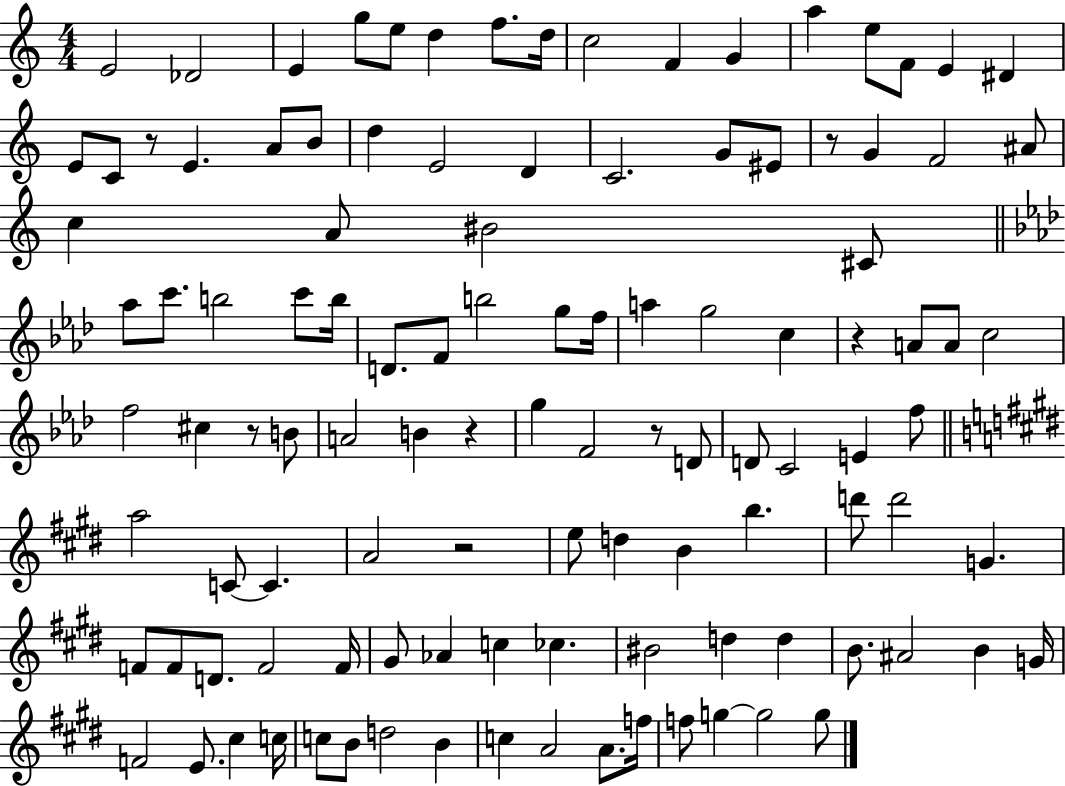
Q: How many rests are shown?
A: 7